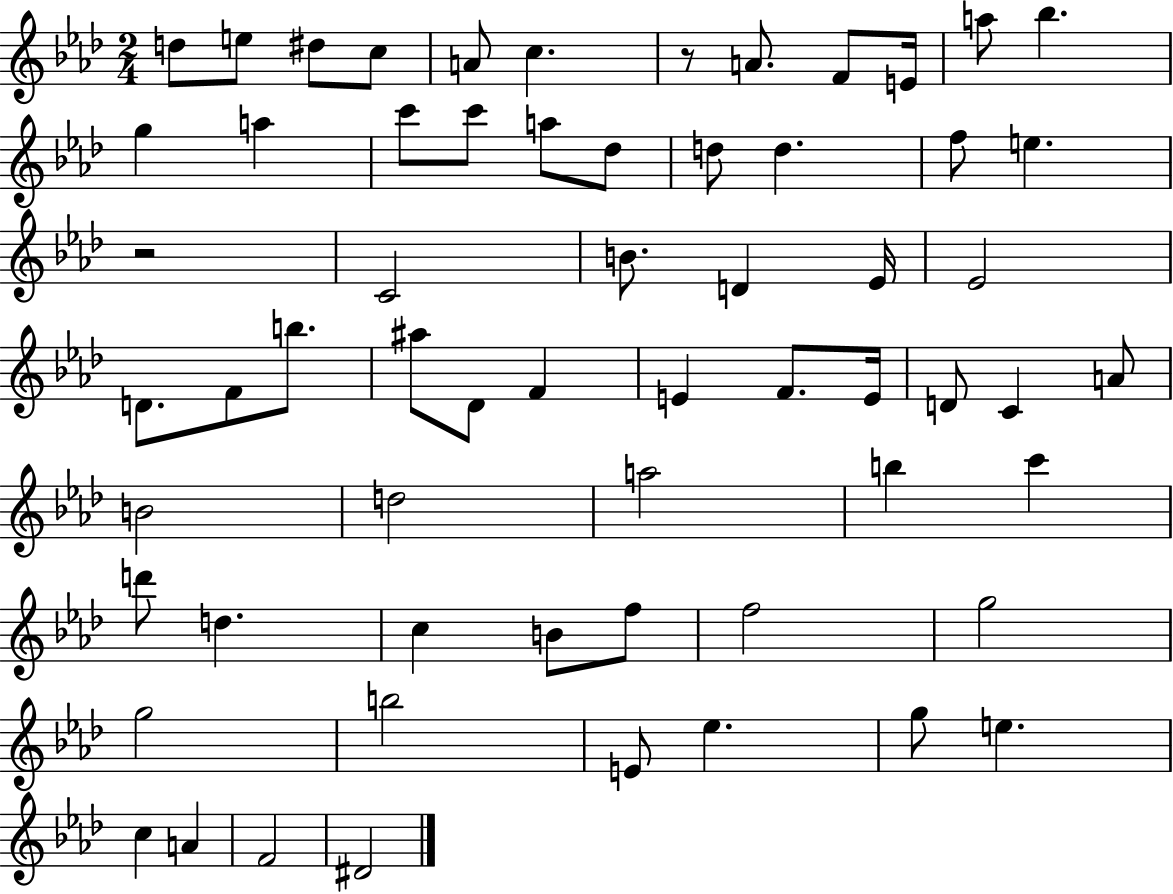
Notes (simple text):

D5/e E5/e D#5/e C5/e A4/e C5/q. R/e A4/e. F4/e E4/s A5/e Bb5/q. G5/q A5/q C6/e C6/e A5/e Db5/e D5/e D5/q. F5/e E5/q. R/h C4/h B4/e. D4/q Eb4/s Eb4/h D4/e. F4/e B5/e. A#5/e Db4/e F4/q E4/q F4/e. E4/s D4/e C4/q A4/e B4/h D5/h A5/h B5/q C6/q D6/e D5/q. C5/q B4/e F5/e F5/h G5/h G5/h B5/h E4/e Eb5/q. G5/e E5/q. C5/q A4/q F4/h D#4/h